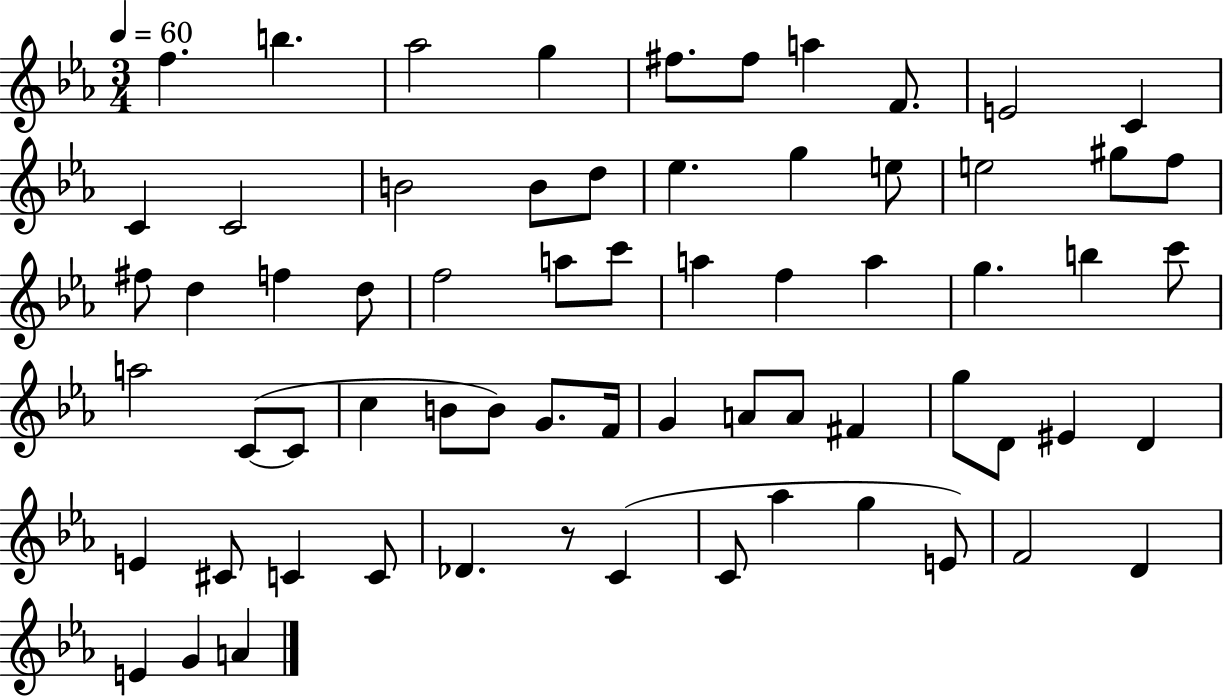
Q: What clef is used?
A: treble